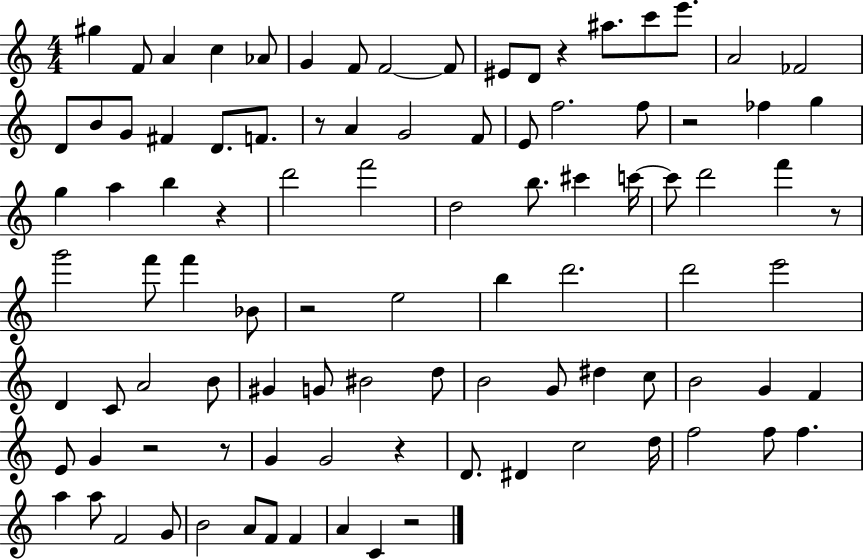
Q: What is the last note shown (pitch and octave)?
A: C4